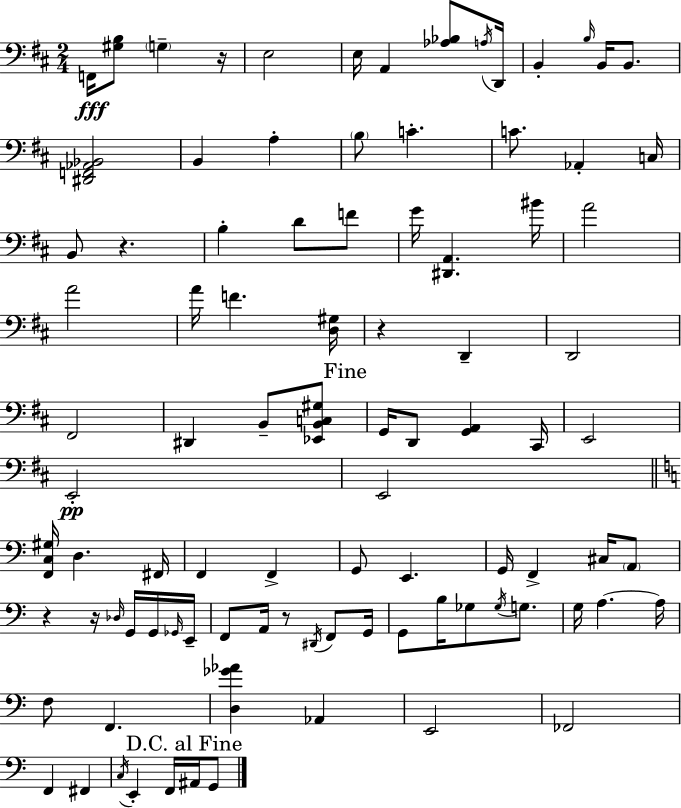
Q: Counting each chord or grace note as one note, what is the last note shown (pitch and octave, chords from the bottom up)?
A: G2